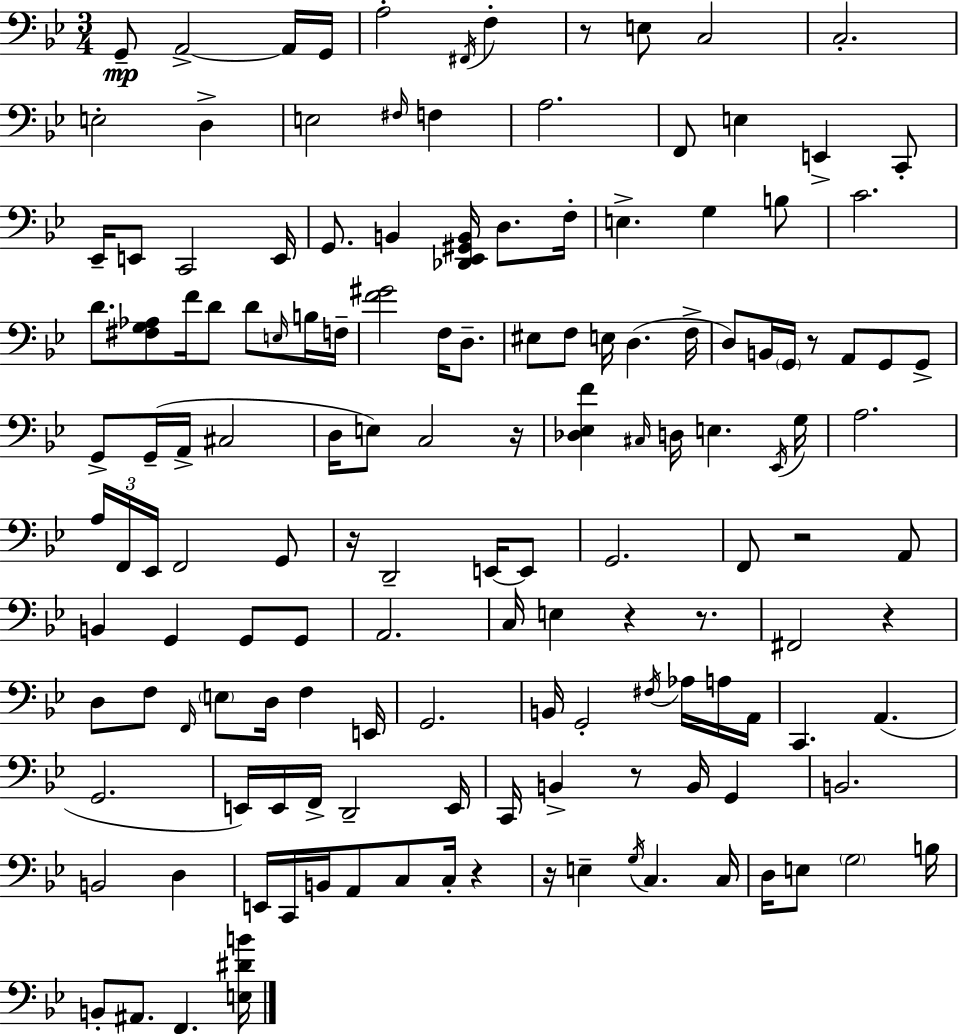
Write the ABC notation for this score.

X:1
T:
M:3/4
L:1/8
K:Bb clef=bass
!mp!!tenuto!G,, !accent!A,,4- A,,/2 G,,/2 | .A,4 {/^F,,/2} .=F,2 | z =E, C,4 | .C,6 |
.=E,4 !accent!D,2 | =E,4 {^F,/2} =F,2 | A,6 | F,, =E,2 !accent!=E,,2 .C,, |
!tenuto!E,,/2 =E,, C,,4 =E,,/2 | G,,3/2 =B,,2 [_D,,E,,^G,,=B,,]/2 =D,3/2 .F,/2 | !accent!=E,3 G,2 =B, | C6 |
D3/2 [^F,G,_A,] =F/2 D D {=E,/2} =B,/2 !tenuto!=F,/2 | [F^G]4 F,/2 !tenuto!D,3/2 | ^E, F, =E,/2 (D,3 !accent!F,/2 | D,) =B,,/2 G,,/2 z A,, G,, !accent!G,, |
!accent!G,, (!tenuto!G,,/2 !accent!A,,/2 ^C,4 | D,/2 =E,) C,4 z/2 | [_D,E,F]2 {^C,/2} =D,/2 =E,3 {/_E,,/2} G,/2 | A,6 |
(3A,/2 F,,/2 E,,/2 F,,4 G,, | z/2 !tenuto!D,,4 =E,,/2- =E,, | G,,6 | F,, z4 A,, |
=B,,2 G,,2 G,, G,, | A,,6 | C,/2 =E,2 z2 z3/2 | ^F,,4 z2 |
D, F, {F,,/2} =E, D,/2 F,2 =E,,/2 | G,,6 | =B,,/2 .G,,4 {/^F,/2} _A,/2 =A,/2 =A,,/2 | C,,3 (A,,3 |
G,,6 | =E,,/2) =E,,/2 !accent!F,,/2 !tenuto!D,,4 =E,,/2 | C,,/2 !accent!=B,,2 z =B,,/2 G,,2 | =B,,6 |
=B,,4 D,2 | =E,,/2 C,,/2 =B,,/2 A,, C, .C,/2 z2 | z/2 !tenuto!=E,2 {/G,/2} C,3 C,/2 | D,/2 =E, G,4 =B,/2 |
.=B,, ^A,,3/2 F,,3 [=E,^D=B]/2 |]